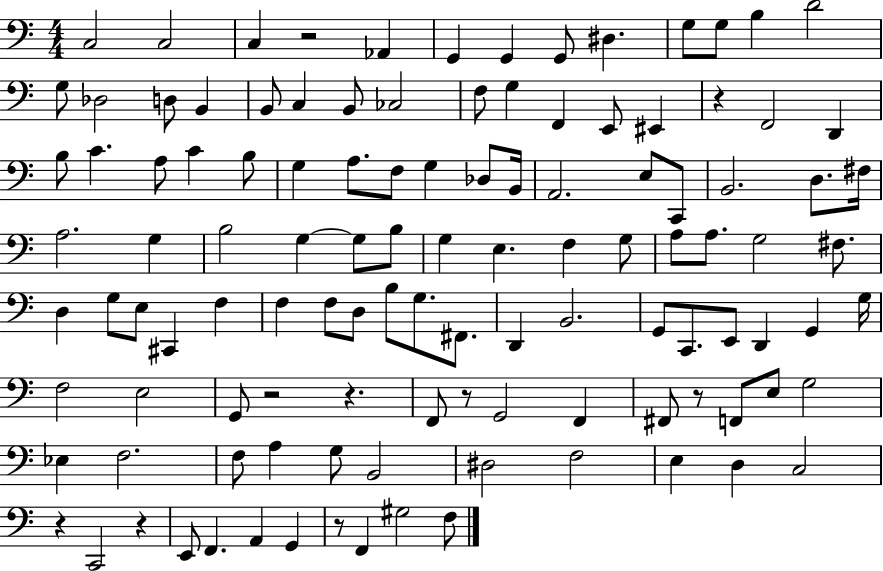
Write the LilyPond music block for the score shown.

{
  \clef bass
  \numericTimeSignature
  \time 4/4
  \key c \major
  c2 c2 | c4 r2 aes,4 | g,4 g,4 g,8 dis4. | g8 g8 b4 d'2 | \break g8 des2 d8 b,4 | b,8 c4 b,8 ces2 | f8 g4 f,4 e,8 eis,4 | r4 f,2 d,4 | \break b8 c'4. a8 c'4 b8 | g4 a8. f8 g4 des8 b,16 | a,2. e8 c,8 | b,2. d8. fis16 | \break a2. g4 | b2 g4~ g8 b8 | g4 e4. f4 g8 | a8 a8. g2 fis8. | \break d4 g8 e8 cis,4 f4 | f4 f8 d8 b8 g8. fis,8. | d,4 b,2. | g,8 c,8. e,8 d,4 g,4 g16 | \break f2 e2 | g,8 r2 r4. | f,8 r8 g,2 f,4 | fis,8 r8 f,8 e8 g2 | \break ees4 f2. | f8 a4 g8 b,2 | dis2 f2 | e4 d4 c2 | \break r4 c,2 r4 | e,8 f,4. a,4 g,4 | r8 f,4 gis2 f8 | \bar "|."
}